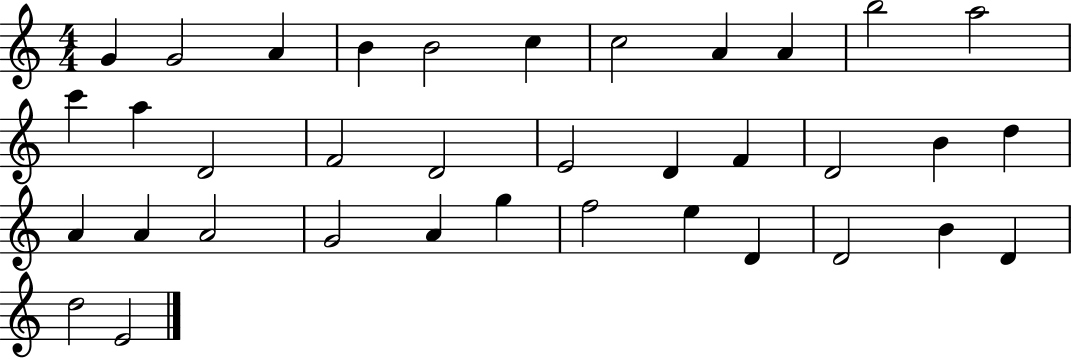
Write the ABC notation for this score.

X:1
T:
M:4/4
L:1/8
K:C
G2 G4 A2 | B2 B4 c2 | c4 A2 A2 | b4 a4 |
c'2 a2 D4 | F4 D4 | E4 D2 F2 | D4 B2 d2 |
A2 A2 A4 | G4 A2 g2 | f4 e2 D2 | D4 B2 D2 |
d4 E4 |]